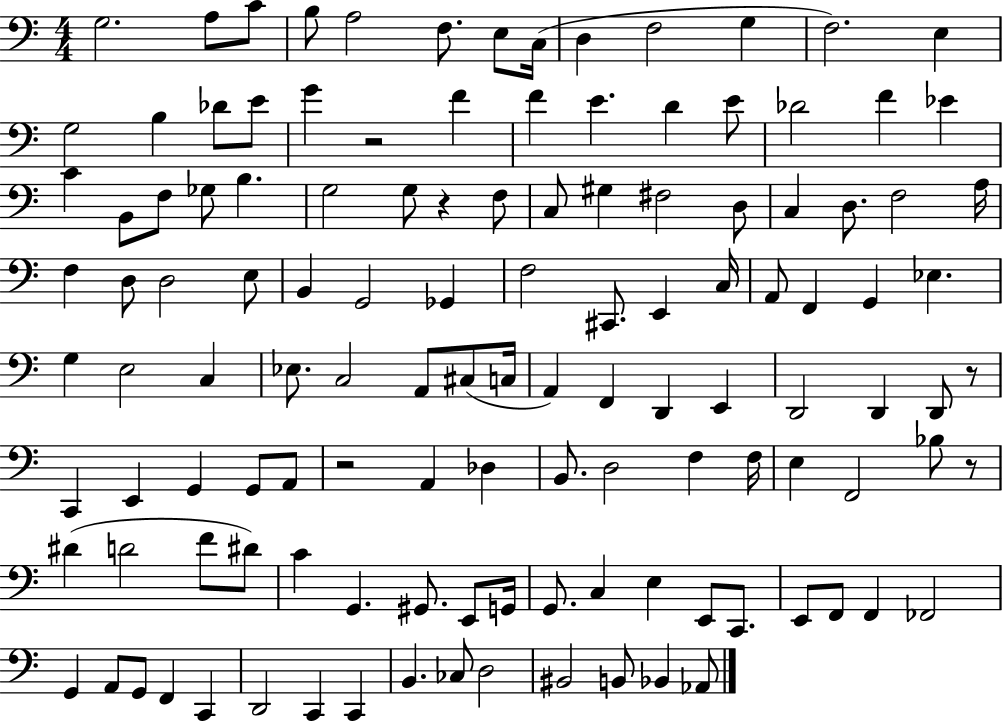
{
  \clef bass
  \numericTimeSignature
  \time 4/4
  \key c \major
  g2. a8 c'8 | b8 a2 f8. e8 c16( | d4 f2 g4 | f2.) e4 | \break g2 b4 des'8 e'8 | g'4 r2 f'4 | f'4 e'4. d'4 e'8 | des'2 f'4 ees'4 | \break c'4 b,8 f8 ges8 b4. | g2 g8 r4 f8 | c8 gis4 fis2 d8 | c4 d8. f2 a16 | \break f4 d8 d2 e8 | b,4 g,2 ges,4 | f2 cis,8. e,4 c16 | a,8 f,4 g,4 ees4. | \break g4 e2 c4 | ees8. c2 a,8 cis8( c16 | a,4) f,4 d,4 e,4 | d,2 d,4 d,8 r8 | \break c,4 e,4 g,4 g,8 a,8 | r2 a,4 des4 | b,8. d2 f4 f16 | e4 f,2 bes8 r8 | \break dis'4( d'2 f'8 dis'8) | c'4 g,4. gis,8. e,8 g,16 | g,8. c4 e4 e,8 c,8. | e,8 f,8 f,4 fes,2 | \break g,4 a,8 g,8 f,4 c,4 | d,2 c,4 c,4 | b,4. ces8 d2 | bis,2 b,8 bes,4 aes,8 | \break \bar "|."
}